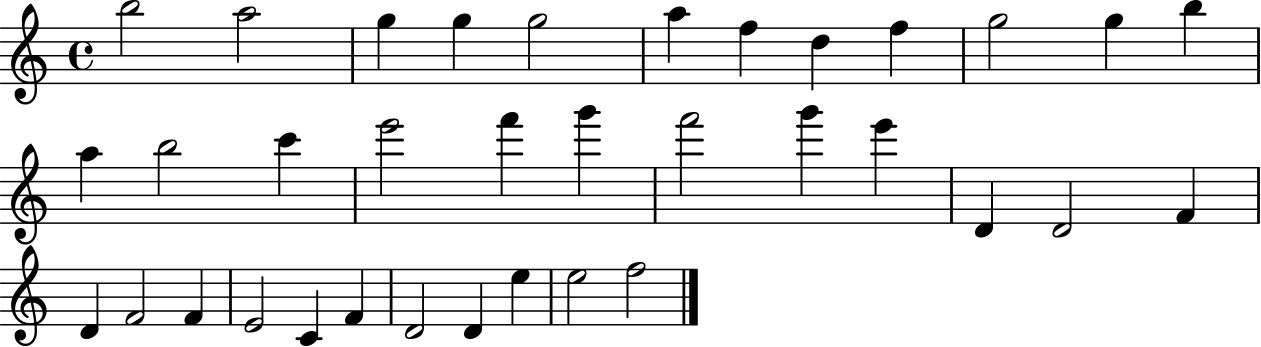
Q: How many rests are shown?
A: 0